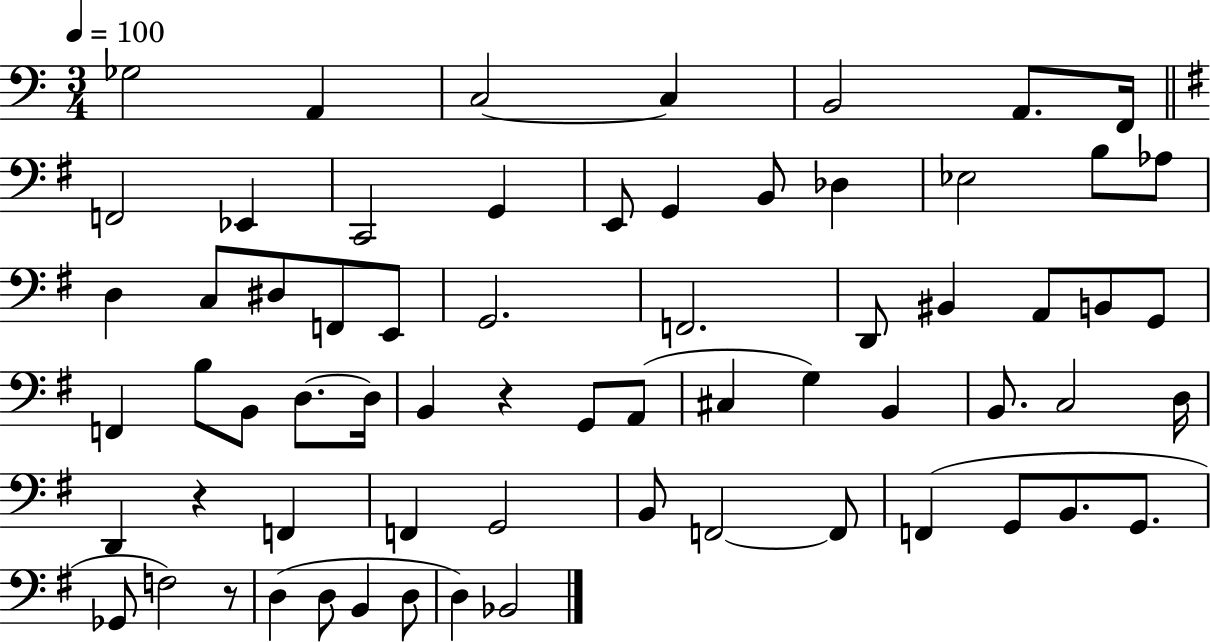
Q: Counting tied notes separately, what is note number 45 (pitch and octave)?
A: D2